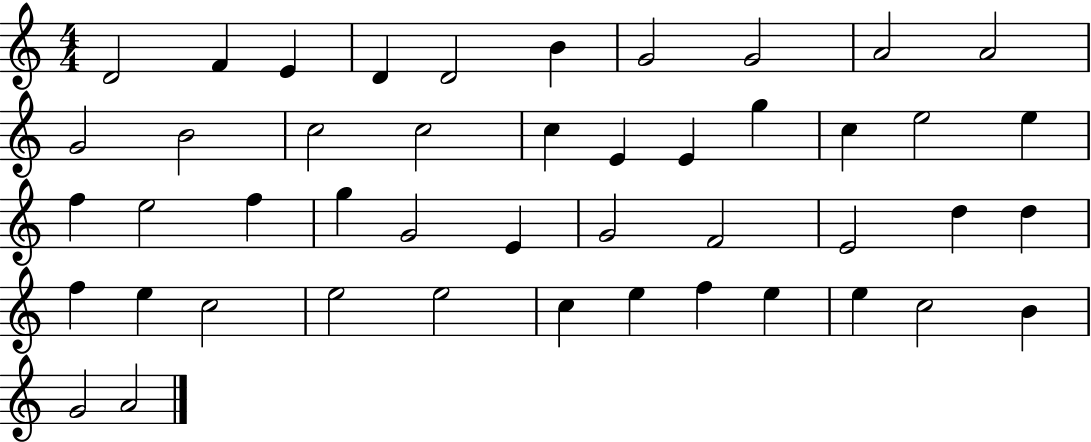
X:1
T:
M:4/4
L:1/8
K:C
D4 F2 E2 | D2 D4 B2 | G4 G4 | A4 A4 |
G4 B4 | c4 c4 | c2 E2 E2 g2 | c2 e4 e2 |
f2 e4 f2 | g2 G4 E2 | G4 F4 | E4 d2 d2 |
f2 e2 c4 | e4 e4 | c2 e2 f2 e2 | e2 c4 B2 |
G4 A4 |]